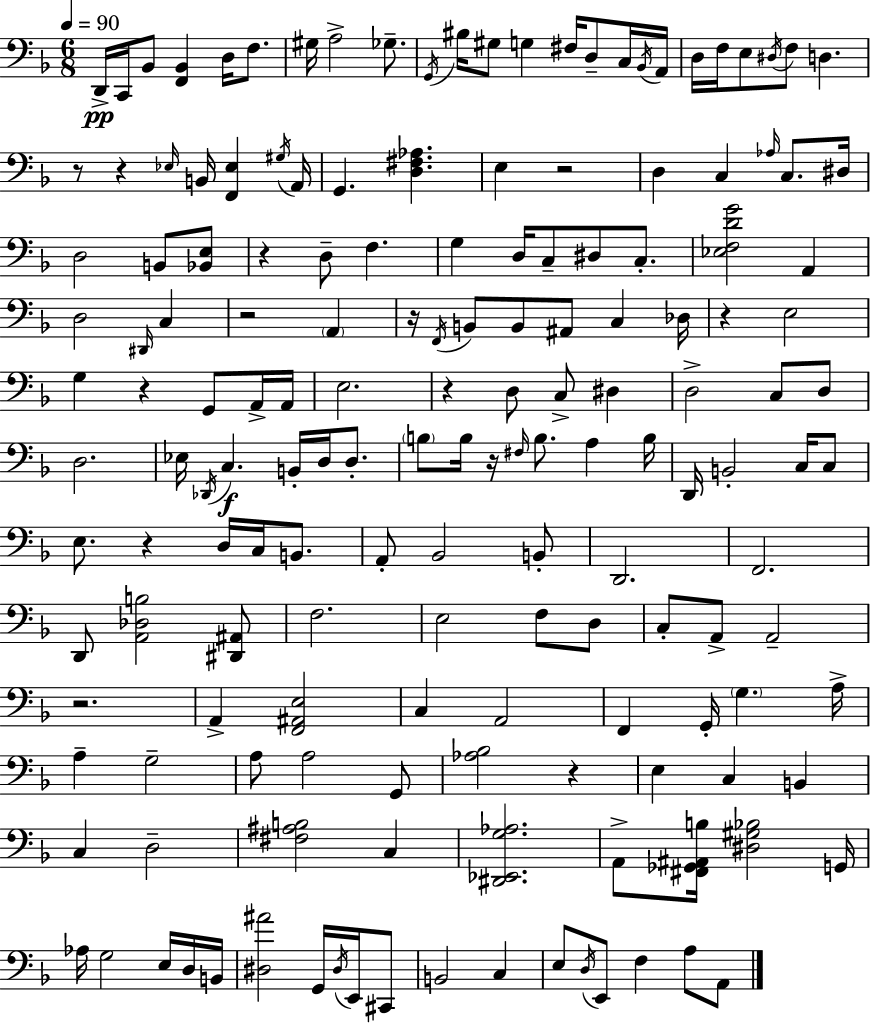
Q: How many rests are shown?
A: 13